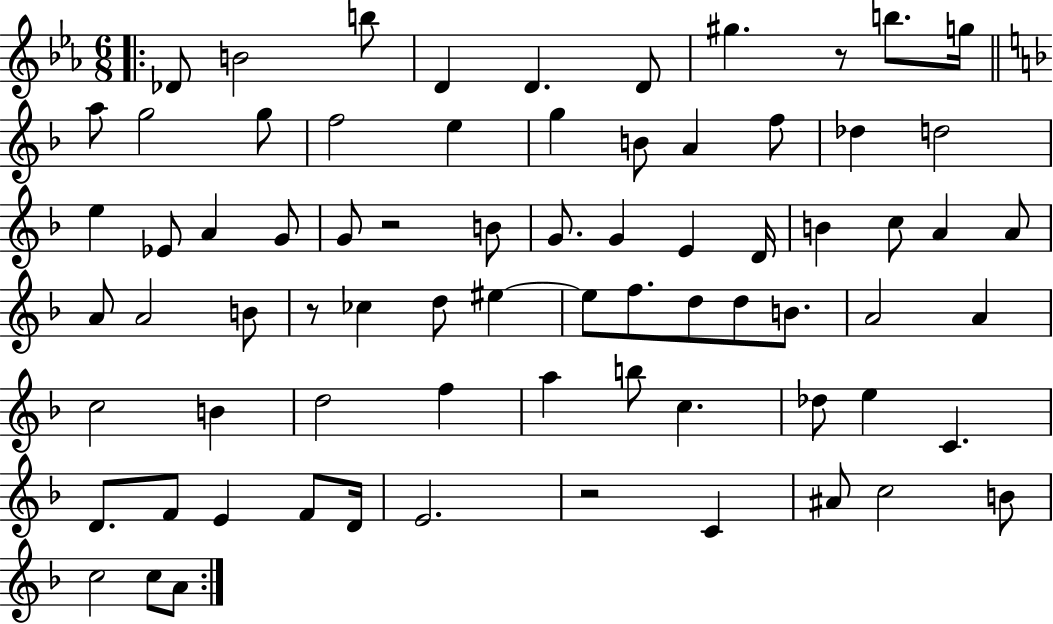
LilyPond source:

{
  \clef treble
  \numericTimeSignature
  \time 6/8
  \key ees \major
  \repeat volta 2 { \bar ".|:" des'8 b'2 b''8 | d'4 d'4. d'8 | gis''4. r8 b''8. g''16 | \bar "||" \break \key f \major a''8 g''2 g''8 | f''2 e''4 | g''4 b'8 a'4 f''8 | des''4 d''2 | \break e''4 ees'8 a'4 g'8 | g'8 r2 b'8 | g'8. g'4 e'4 d'16 | b'4 c''8 a'4 a'8 | \break a'8 a'2 b'8 | r8 ces''4 d''8 eis''4~ | eis''8 f''8. d''8 d''8 b'8. | a'2 a'4 | \break c''2 b'4 | d''2 f''4 | a''4 b''8 c''4. | des''8 e''4 c'4. | \break d'8. f'8 e'4 f'8 d'16 | e'2. | r2 c'4 | ais'8 c''2 b'8 | \break c''2 c''8 a'8 | }
}